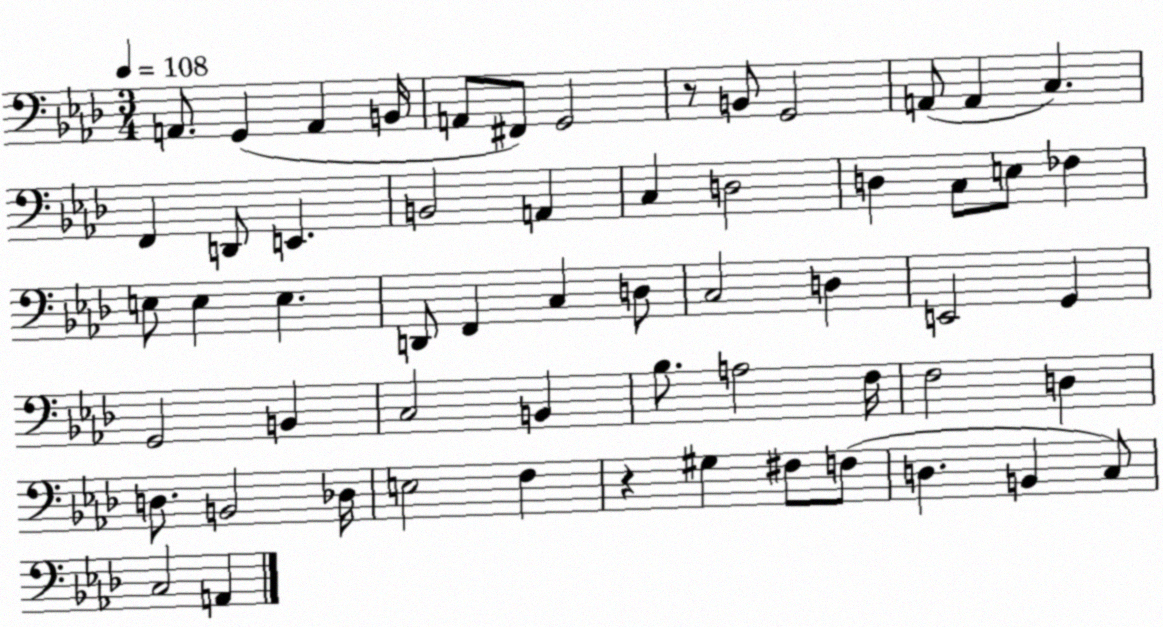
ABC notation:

X:1
T:
M:3/4
L:1/8
Q:1/4=108
K:Ab clef=bass
=A,,3/2 (G,,2 =A,,2 =B,,/2 | =A,, ^F,,) G,,4 | z =B,, G,,4 | (=A,, =A,,2 C,3) |
F,,2 =D,, =E,,3 | =B,,4 =A,,2 | C,2 =D,4 | =D,2 C, =E, _F,2 |
=E, =E,2 =E,3 | =D,, F,,2 C,2 =D, | C,4 =D,2 | =E,,4 G,,2 |
G,,4 =B,,2 | C,4 =B,,2 | B,3/2 =A,4 F,/2 | F,4 =D,2 |
=D,3/2 =B,,4 _D,/2 | =E,4 F,2 | z2 ^G,2 ^F, (=F, | =D,3 =B,,2 C,) |
C,4 =A,,2 |]